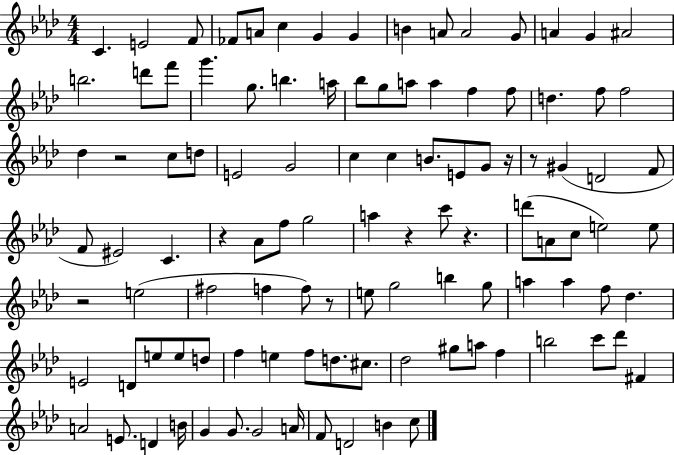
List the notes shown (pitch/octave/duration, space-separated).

C4/q. E4/h F4/e Fb4/e A4/e C5/q G4/q G4/q B4/q A4/e A4/h G4/e A4/q G4/q A#4/h B5/h. D6/e F6/e G6/q. G5/e. B5/q. A5/s Bb5/e G5/e A5/e A5/q F5/q F5/e D5/q. F5/e F5/h Db5/q R/h C5/e D5/e E4/h G4/h C5/q C5/q B4/e. E4/e G4/e R/s R/e G#4/q D4/h F4/e F4/e E#4/h C4/q. R/q Ab4/e F5/e G5/h A5/q R/q C6/e R/q. D6/e A4/e C5/e E5/h E5/e R/h E5/h F#5/h F5/q F5/e R/e E5/e G5/h B5/q G5/e A5/q A5/q F5/e Db5/q. E4/h D4/e E5/e E5/e D5/e F5/q E5/q F5/e D5/e. C#5/e. Db5/h G#5/e A5/e F5/q B5/h C6/e Db6/e F#4/q A4/h E4/e. D4/q B4/s G4/q G4/e. G4/h A4/s F4/e D4/h B4/q C5/e